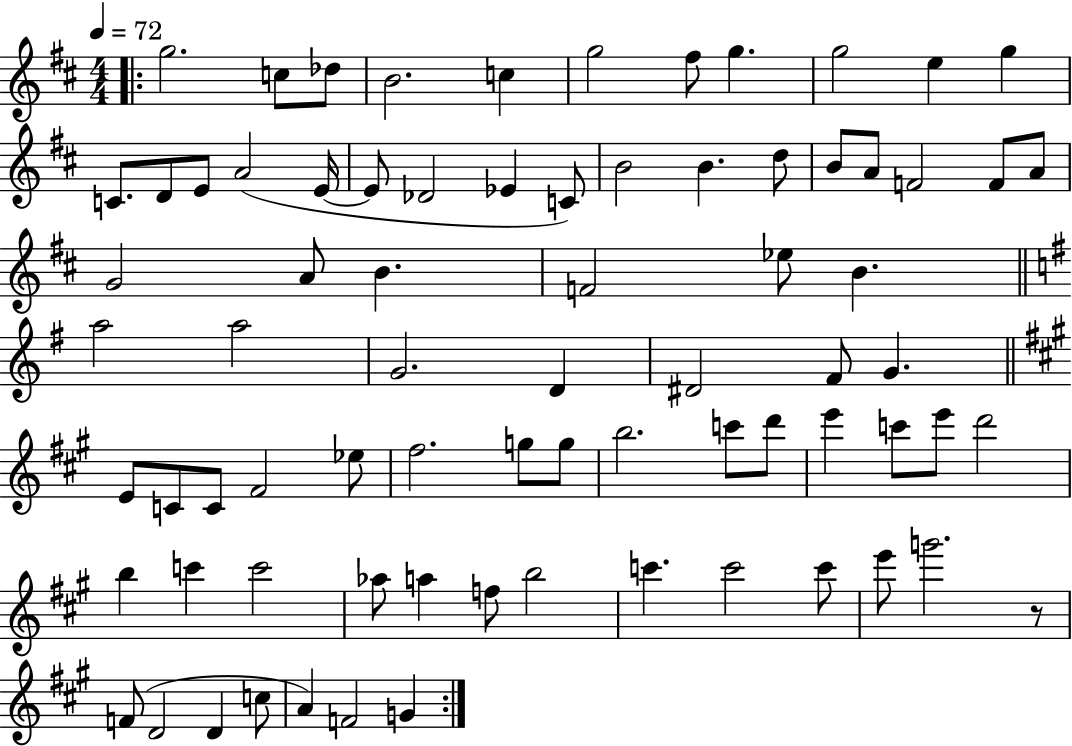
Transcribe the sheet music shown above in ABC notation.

X:1
T:
M:4/4
L:1/8
Q:1/4=72
K:D
|: g6 =c _d | B6 =c2 | g4 f g3 | g4 e2 g2 |
=C3/2 D E (A4 E/2- | E _D4 _E2 =C) | B4 B3 d | B A =F4 =F A |
G4 A B3 | =F4 _e B3 ||
K:Em
a4 a4 | G6 D2 | ^D4 F G3 ||
K:A
E =C =C F4 _e | f6 =g =g | b6 =c' d' | e'2 =c' e' d'4 |
b2 =c'2 =c'4 | _a =a2 =f b4 | =c'3 =c'4 =c' | e' =g'6 z |
(=F D4 D2 =c | A2) =F4 =G2 :|